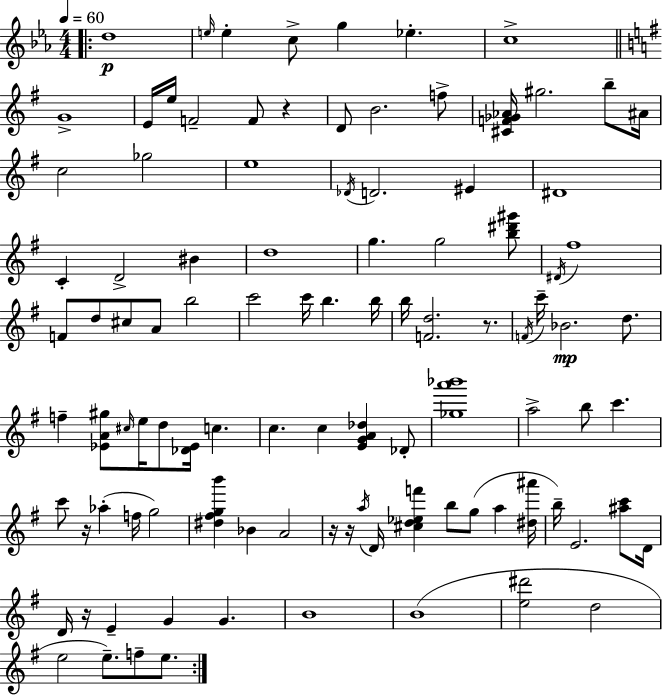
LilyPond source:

{
  \clef treble
  \numericTimeSignature
  \time 4/4
  \key ees \major
  \tempo 4 = 60
  \repeat volta 2 { \bar ".|:" d''1\p | \grace { e''16 } e''4-. c''8-> g''4 ees''4.-. | c''1-> | \bar "||" \break \key g \major g'1-> | e'16 e''16 f'2-- f'8 r4 | d'8 b'2. f''8-> | <cis' f' ges' aes'>16 gis''2. b''8-- ais'16 | \break c''2 ges''2 | e''1 | \acciaccatura { des'16 } d'2. eis'4 | dis'1 | \break c'4-. d'2-> bis'4 | d''1 | g''4. g''2 <b'' dis''' gis'''>8 | \acciaccatura { dis'16 } fis''1 | \break f'8 d''8 cis''8 a'8 b''2 | c'''2 c'''16 b''4. b''16 | b''16 <f' d''>2. r8. | \acciaccatura { f'16 } c'''16-- bes'2.\mp d''8. | \break f''4-- <ees' a' gis''>8 \grace { cis''16 } e''16 d''8 <des' ees'>16 c''4. | c''4. c''4 <e' g' a' des''>4 des'8-. | <ges'' a''' bes'''>1 | a''2-> b''8 c'''4. | \break c'''8 r16 aes''4-.( f''16 g''2) | <dis'' fis'' g'' b'''>4 bes'4 a'2 | r16 r16 \acciaccatura { a''16 } d'16 <cis'' d'' ees'' f'''>4 b''8 g''8( a''4 <dis'' ais'''>16 | b''16--) e'2. <ais'' c'''>8 d'16 | \break d'16 r16 e'4-- g'4 g'4. | b'1 | b'1( | <e'' dis'''>2 d''2 | \break e''2 e''8.--) f''8-- e''8. | }
}